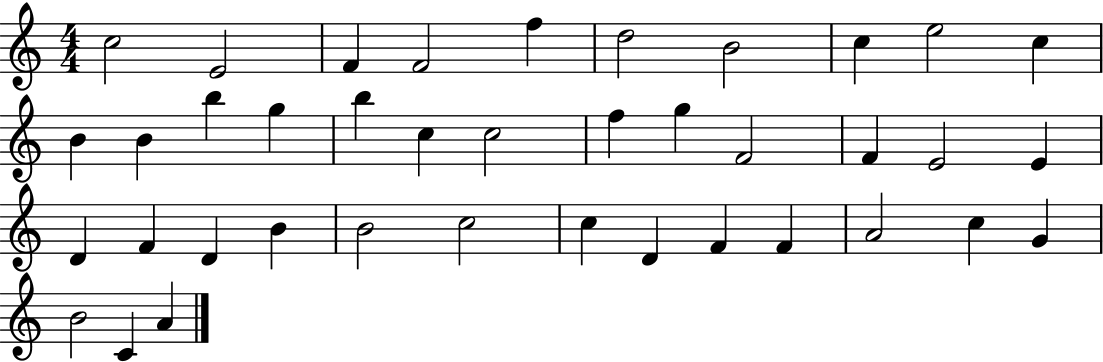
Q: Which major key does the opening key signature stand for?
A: C major